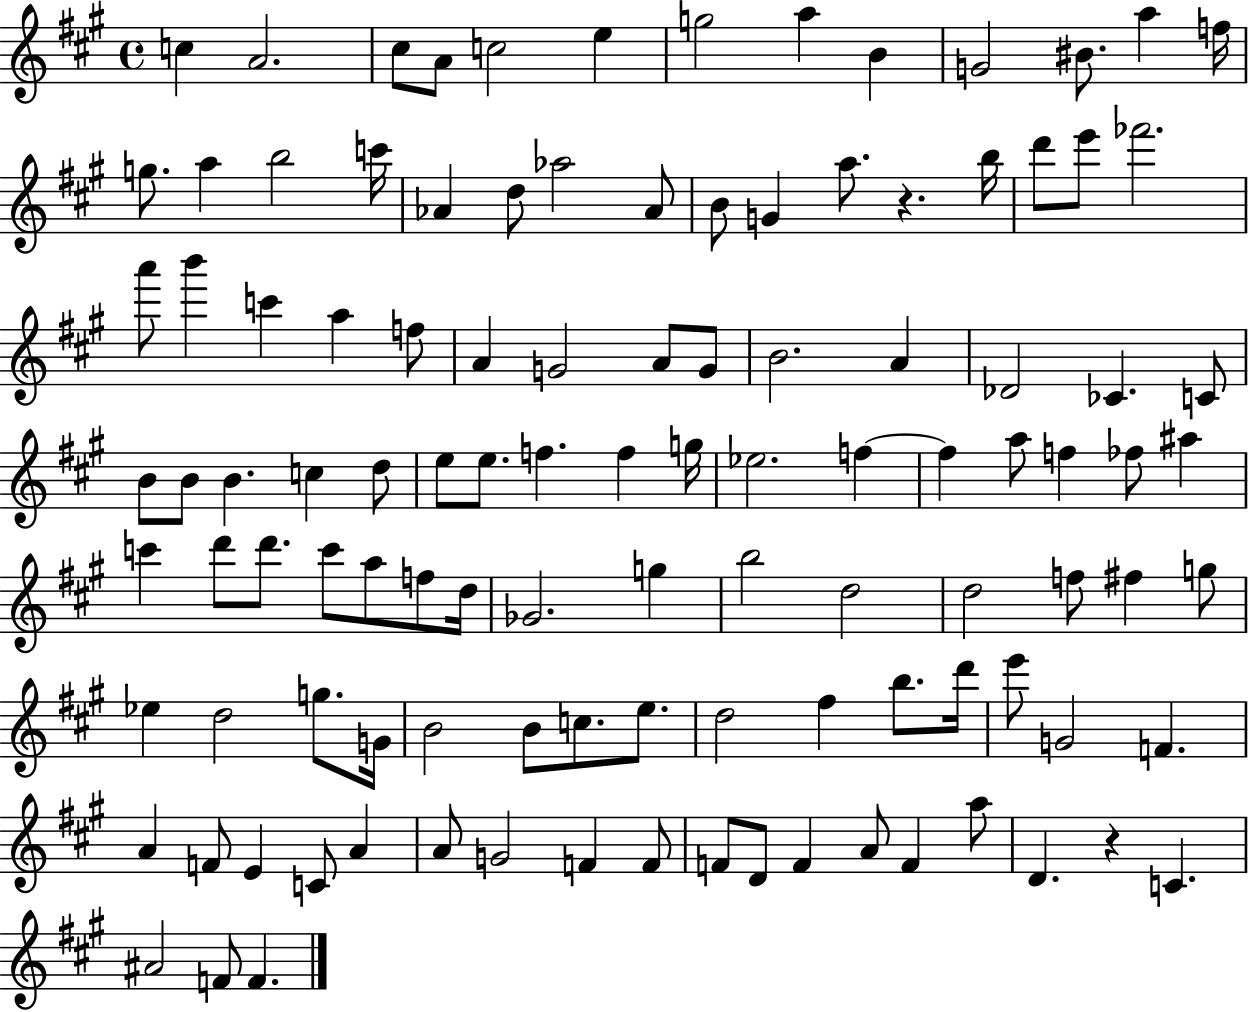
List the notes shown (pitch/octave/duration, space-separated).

C5/q A4/h. C#5/e A4/e C5/h E5/q G5/h A5/q B4/q G4/h B#4/e. A5/q F5/s G5/e. A5/q B5/h C6/s Ab4/q D5/e Ab5/h Ab4/e B4/e G4/q A5/e. R/q. B5/s D6/e E6/e Fb6/h. A6/e B6/q C6/q A5/q F5/e A4/q G4/h A4/e G4/e B4/h. A4/q Db4/h Cb4/q. C4/e B4/e B4/e B4/q. C5/q D5/e E5/e E5/e. F5/q. F5/q G5/s Eb5/h. F5/q F5/q A5/e F5/q Fb5/e A#5/q C6/q D6/e D6/e. C6/e A5/e F5/e D5/s Gb4/h. G5/q B5/h D5/h D5/h F5/e F#5/q G5/e Eb5/q D5/h G5/e. G4/s B4/h B4/e C5/e. E5/e. D5/h F#5/q B5/e. D6/s E6/e G4/h F4/q. A4/q F4/e E4/q C4/e A4/q A4/e G4/h F4/q F4/e F4/e D4/e F4/q A4/e F4/q A5/e D4/q. R/q C4/q. A#4/h F4/e F4/q.